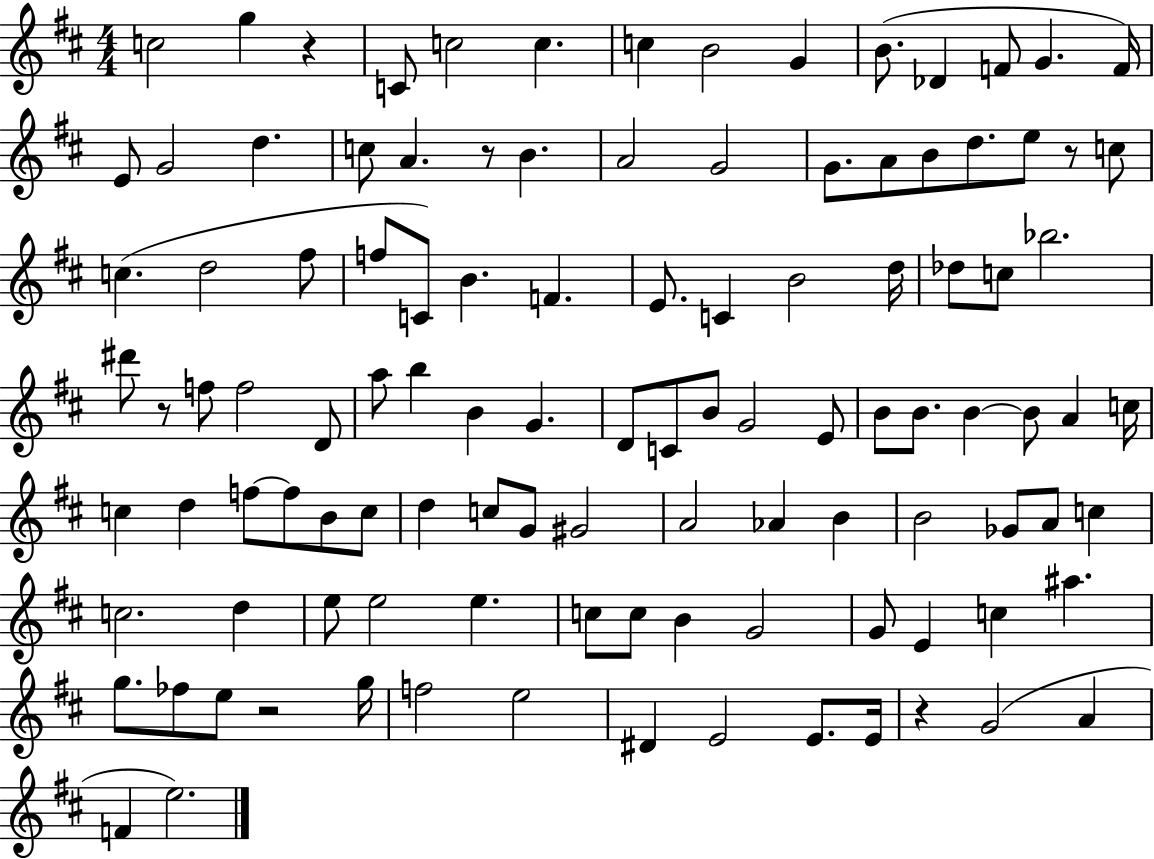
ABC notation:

X:1
T:
M:4/4
L:1/8
K:D
=c4 g2 z2 | =C =c4 =c3 | =c2 B4 G2 | (B3/2 _D2 =F G3 =F/2) |
E G4 d3 | =c A3 z B3 | A4 G4 | G3/2 A B d3/2 e z =c |
(=c3 d4 f | =f =C) B3 =F3 | E3/2 =C2 B4 d/2 | _d =c _b6 |
^d' z =f =f4 =D | a b2 B2 G3 | D =C B G4 E | B B3/2 B2- B A2 =c/2 |
=c2 d2 =f- =f B =c | d2 =c G ^G4 | A4 _A2 B2 | B4 _G A =c2 |
=c6 d2 | e e4 e3 | =c =c B2 G4 | G E2 =c2 ^a3 |
g3/2 _f e z4 g/2 | =f4 e4 | ^D2 E4 E3/2 E/2 | z2 (G4 A2 |
=F2 e6) |]